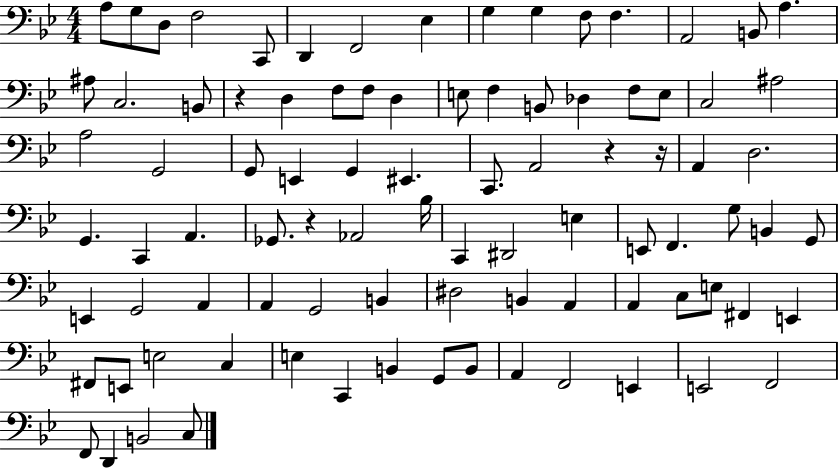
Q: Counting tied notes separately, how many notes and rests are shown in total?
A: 90